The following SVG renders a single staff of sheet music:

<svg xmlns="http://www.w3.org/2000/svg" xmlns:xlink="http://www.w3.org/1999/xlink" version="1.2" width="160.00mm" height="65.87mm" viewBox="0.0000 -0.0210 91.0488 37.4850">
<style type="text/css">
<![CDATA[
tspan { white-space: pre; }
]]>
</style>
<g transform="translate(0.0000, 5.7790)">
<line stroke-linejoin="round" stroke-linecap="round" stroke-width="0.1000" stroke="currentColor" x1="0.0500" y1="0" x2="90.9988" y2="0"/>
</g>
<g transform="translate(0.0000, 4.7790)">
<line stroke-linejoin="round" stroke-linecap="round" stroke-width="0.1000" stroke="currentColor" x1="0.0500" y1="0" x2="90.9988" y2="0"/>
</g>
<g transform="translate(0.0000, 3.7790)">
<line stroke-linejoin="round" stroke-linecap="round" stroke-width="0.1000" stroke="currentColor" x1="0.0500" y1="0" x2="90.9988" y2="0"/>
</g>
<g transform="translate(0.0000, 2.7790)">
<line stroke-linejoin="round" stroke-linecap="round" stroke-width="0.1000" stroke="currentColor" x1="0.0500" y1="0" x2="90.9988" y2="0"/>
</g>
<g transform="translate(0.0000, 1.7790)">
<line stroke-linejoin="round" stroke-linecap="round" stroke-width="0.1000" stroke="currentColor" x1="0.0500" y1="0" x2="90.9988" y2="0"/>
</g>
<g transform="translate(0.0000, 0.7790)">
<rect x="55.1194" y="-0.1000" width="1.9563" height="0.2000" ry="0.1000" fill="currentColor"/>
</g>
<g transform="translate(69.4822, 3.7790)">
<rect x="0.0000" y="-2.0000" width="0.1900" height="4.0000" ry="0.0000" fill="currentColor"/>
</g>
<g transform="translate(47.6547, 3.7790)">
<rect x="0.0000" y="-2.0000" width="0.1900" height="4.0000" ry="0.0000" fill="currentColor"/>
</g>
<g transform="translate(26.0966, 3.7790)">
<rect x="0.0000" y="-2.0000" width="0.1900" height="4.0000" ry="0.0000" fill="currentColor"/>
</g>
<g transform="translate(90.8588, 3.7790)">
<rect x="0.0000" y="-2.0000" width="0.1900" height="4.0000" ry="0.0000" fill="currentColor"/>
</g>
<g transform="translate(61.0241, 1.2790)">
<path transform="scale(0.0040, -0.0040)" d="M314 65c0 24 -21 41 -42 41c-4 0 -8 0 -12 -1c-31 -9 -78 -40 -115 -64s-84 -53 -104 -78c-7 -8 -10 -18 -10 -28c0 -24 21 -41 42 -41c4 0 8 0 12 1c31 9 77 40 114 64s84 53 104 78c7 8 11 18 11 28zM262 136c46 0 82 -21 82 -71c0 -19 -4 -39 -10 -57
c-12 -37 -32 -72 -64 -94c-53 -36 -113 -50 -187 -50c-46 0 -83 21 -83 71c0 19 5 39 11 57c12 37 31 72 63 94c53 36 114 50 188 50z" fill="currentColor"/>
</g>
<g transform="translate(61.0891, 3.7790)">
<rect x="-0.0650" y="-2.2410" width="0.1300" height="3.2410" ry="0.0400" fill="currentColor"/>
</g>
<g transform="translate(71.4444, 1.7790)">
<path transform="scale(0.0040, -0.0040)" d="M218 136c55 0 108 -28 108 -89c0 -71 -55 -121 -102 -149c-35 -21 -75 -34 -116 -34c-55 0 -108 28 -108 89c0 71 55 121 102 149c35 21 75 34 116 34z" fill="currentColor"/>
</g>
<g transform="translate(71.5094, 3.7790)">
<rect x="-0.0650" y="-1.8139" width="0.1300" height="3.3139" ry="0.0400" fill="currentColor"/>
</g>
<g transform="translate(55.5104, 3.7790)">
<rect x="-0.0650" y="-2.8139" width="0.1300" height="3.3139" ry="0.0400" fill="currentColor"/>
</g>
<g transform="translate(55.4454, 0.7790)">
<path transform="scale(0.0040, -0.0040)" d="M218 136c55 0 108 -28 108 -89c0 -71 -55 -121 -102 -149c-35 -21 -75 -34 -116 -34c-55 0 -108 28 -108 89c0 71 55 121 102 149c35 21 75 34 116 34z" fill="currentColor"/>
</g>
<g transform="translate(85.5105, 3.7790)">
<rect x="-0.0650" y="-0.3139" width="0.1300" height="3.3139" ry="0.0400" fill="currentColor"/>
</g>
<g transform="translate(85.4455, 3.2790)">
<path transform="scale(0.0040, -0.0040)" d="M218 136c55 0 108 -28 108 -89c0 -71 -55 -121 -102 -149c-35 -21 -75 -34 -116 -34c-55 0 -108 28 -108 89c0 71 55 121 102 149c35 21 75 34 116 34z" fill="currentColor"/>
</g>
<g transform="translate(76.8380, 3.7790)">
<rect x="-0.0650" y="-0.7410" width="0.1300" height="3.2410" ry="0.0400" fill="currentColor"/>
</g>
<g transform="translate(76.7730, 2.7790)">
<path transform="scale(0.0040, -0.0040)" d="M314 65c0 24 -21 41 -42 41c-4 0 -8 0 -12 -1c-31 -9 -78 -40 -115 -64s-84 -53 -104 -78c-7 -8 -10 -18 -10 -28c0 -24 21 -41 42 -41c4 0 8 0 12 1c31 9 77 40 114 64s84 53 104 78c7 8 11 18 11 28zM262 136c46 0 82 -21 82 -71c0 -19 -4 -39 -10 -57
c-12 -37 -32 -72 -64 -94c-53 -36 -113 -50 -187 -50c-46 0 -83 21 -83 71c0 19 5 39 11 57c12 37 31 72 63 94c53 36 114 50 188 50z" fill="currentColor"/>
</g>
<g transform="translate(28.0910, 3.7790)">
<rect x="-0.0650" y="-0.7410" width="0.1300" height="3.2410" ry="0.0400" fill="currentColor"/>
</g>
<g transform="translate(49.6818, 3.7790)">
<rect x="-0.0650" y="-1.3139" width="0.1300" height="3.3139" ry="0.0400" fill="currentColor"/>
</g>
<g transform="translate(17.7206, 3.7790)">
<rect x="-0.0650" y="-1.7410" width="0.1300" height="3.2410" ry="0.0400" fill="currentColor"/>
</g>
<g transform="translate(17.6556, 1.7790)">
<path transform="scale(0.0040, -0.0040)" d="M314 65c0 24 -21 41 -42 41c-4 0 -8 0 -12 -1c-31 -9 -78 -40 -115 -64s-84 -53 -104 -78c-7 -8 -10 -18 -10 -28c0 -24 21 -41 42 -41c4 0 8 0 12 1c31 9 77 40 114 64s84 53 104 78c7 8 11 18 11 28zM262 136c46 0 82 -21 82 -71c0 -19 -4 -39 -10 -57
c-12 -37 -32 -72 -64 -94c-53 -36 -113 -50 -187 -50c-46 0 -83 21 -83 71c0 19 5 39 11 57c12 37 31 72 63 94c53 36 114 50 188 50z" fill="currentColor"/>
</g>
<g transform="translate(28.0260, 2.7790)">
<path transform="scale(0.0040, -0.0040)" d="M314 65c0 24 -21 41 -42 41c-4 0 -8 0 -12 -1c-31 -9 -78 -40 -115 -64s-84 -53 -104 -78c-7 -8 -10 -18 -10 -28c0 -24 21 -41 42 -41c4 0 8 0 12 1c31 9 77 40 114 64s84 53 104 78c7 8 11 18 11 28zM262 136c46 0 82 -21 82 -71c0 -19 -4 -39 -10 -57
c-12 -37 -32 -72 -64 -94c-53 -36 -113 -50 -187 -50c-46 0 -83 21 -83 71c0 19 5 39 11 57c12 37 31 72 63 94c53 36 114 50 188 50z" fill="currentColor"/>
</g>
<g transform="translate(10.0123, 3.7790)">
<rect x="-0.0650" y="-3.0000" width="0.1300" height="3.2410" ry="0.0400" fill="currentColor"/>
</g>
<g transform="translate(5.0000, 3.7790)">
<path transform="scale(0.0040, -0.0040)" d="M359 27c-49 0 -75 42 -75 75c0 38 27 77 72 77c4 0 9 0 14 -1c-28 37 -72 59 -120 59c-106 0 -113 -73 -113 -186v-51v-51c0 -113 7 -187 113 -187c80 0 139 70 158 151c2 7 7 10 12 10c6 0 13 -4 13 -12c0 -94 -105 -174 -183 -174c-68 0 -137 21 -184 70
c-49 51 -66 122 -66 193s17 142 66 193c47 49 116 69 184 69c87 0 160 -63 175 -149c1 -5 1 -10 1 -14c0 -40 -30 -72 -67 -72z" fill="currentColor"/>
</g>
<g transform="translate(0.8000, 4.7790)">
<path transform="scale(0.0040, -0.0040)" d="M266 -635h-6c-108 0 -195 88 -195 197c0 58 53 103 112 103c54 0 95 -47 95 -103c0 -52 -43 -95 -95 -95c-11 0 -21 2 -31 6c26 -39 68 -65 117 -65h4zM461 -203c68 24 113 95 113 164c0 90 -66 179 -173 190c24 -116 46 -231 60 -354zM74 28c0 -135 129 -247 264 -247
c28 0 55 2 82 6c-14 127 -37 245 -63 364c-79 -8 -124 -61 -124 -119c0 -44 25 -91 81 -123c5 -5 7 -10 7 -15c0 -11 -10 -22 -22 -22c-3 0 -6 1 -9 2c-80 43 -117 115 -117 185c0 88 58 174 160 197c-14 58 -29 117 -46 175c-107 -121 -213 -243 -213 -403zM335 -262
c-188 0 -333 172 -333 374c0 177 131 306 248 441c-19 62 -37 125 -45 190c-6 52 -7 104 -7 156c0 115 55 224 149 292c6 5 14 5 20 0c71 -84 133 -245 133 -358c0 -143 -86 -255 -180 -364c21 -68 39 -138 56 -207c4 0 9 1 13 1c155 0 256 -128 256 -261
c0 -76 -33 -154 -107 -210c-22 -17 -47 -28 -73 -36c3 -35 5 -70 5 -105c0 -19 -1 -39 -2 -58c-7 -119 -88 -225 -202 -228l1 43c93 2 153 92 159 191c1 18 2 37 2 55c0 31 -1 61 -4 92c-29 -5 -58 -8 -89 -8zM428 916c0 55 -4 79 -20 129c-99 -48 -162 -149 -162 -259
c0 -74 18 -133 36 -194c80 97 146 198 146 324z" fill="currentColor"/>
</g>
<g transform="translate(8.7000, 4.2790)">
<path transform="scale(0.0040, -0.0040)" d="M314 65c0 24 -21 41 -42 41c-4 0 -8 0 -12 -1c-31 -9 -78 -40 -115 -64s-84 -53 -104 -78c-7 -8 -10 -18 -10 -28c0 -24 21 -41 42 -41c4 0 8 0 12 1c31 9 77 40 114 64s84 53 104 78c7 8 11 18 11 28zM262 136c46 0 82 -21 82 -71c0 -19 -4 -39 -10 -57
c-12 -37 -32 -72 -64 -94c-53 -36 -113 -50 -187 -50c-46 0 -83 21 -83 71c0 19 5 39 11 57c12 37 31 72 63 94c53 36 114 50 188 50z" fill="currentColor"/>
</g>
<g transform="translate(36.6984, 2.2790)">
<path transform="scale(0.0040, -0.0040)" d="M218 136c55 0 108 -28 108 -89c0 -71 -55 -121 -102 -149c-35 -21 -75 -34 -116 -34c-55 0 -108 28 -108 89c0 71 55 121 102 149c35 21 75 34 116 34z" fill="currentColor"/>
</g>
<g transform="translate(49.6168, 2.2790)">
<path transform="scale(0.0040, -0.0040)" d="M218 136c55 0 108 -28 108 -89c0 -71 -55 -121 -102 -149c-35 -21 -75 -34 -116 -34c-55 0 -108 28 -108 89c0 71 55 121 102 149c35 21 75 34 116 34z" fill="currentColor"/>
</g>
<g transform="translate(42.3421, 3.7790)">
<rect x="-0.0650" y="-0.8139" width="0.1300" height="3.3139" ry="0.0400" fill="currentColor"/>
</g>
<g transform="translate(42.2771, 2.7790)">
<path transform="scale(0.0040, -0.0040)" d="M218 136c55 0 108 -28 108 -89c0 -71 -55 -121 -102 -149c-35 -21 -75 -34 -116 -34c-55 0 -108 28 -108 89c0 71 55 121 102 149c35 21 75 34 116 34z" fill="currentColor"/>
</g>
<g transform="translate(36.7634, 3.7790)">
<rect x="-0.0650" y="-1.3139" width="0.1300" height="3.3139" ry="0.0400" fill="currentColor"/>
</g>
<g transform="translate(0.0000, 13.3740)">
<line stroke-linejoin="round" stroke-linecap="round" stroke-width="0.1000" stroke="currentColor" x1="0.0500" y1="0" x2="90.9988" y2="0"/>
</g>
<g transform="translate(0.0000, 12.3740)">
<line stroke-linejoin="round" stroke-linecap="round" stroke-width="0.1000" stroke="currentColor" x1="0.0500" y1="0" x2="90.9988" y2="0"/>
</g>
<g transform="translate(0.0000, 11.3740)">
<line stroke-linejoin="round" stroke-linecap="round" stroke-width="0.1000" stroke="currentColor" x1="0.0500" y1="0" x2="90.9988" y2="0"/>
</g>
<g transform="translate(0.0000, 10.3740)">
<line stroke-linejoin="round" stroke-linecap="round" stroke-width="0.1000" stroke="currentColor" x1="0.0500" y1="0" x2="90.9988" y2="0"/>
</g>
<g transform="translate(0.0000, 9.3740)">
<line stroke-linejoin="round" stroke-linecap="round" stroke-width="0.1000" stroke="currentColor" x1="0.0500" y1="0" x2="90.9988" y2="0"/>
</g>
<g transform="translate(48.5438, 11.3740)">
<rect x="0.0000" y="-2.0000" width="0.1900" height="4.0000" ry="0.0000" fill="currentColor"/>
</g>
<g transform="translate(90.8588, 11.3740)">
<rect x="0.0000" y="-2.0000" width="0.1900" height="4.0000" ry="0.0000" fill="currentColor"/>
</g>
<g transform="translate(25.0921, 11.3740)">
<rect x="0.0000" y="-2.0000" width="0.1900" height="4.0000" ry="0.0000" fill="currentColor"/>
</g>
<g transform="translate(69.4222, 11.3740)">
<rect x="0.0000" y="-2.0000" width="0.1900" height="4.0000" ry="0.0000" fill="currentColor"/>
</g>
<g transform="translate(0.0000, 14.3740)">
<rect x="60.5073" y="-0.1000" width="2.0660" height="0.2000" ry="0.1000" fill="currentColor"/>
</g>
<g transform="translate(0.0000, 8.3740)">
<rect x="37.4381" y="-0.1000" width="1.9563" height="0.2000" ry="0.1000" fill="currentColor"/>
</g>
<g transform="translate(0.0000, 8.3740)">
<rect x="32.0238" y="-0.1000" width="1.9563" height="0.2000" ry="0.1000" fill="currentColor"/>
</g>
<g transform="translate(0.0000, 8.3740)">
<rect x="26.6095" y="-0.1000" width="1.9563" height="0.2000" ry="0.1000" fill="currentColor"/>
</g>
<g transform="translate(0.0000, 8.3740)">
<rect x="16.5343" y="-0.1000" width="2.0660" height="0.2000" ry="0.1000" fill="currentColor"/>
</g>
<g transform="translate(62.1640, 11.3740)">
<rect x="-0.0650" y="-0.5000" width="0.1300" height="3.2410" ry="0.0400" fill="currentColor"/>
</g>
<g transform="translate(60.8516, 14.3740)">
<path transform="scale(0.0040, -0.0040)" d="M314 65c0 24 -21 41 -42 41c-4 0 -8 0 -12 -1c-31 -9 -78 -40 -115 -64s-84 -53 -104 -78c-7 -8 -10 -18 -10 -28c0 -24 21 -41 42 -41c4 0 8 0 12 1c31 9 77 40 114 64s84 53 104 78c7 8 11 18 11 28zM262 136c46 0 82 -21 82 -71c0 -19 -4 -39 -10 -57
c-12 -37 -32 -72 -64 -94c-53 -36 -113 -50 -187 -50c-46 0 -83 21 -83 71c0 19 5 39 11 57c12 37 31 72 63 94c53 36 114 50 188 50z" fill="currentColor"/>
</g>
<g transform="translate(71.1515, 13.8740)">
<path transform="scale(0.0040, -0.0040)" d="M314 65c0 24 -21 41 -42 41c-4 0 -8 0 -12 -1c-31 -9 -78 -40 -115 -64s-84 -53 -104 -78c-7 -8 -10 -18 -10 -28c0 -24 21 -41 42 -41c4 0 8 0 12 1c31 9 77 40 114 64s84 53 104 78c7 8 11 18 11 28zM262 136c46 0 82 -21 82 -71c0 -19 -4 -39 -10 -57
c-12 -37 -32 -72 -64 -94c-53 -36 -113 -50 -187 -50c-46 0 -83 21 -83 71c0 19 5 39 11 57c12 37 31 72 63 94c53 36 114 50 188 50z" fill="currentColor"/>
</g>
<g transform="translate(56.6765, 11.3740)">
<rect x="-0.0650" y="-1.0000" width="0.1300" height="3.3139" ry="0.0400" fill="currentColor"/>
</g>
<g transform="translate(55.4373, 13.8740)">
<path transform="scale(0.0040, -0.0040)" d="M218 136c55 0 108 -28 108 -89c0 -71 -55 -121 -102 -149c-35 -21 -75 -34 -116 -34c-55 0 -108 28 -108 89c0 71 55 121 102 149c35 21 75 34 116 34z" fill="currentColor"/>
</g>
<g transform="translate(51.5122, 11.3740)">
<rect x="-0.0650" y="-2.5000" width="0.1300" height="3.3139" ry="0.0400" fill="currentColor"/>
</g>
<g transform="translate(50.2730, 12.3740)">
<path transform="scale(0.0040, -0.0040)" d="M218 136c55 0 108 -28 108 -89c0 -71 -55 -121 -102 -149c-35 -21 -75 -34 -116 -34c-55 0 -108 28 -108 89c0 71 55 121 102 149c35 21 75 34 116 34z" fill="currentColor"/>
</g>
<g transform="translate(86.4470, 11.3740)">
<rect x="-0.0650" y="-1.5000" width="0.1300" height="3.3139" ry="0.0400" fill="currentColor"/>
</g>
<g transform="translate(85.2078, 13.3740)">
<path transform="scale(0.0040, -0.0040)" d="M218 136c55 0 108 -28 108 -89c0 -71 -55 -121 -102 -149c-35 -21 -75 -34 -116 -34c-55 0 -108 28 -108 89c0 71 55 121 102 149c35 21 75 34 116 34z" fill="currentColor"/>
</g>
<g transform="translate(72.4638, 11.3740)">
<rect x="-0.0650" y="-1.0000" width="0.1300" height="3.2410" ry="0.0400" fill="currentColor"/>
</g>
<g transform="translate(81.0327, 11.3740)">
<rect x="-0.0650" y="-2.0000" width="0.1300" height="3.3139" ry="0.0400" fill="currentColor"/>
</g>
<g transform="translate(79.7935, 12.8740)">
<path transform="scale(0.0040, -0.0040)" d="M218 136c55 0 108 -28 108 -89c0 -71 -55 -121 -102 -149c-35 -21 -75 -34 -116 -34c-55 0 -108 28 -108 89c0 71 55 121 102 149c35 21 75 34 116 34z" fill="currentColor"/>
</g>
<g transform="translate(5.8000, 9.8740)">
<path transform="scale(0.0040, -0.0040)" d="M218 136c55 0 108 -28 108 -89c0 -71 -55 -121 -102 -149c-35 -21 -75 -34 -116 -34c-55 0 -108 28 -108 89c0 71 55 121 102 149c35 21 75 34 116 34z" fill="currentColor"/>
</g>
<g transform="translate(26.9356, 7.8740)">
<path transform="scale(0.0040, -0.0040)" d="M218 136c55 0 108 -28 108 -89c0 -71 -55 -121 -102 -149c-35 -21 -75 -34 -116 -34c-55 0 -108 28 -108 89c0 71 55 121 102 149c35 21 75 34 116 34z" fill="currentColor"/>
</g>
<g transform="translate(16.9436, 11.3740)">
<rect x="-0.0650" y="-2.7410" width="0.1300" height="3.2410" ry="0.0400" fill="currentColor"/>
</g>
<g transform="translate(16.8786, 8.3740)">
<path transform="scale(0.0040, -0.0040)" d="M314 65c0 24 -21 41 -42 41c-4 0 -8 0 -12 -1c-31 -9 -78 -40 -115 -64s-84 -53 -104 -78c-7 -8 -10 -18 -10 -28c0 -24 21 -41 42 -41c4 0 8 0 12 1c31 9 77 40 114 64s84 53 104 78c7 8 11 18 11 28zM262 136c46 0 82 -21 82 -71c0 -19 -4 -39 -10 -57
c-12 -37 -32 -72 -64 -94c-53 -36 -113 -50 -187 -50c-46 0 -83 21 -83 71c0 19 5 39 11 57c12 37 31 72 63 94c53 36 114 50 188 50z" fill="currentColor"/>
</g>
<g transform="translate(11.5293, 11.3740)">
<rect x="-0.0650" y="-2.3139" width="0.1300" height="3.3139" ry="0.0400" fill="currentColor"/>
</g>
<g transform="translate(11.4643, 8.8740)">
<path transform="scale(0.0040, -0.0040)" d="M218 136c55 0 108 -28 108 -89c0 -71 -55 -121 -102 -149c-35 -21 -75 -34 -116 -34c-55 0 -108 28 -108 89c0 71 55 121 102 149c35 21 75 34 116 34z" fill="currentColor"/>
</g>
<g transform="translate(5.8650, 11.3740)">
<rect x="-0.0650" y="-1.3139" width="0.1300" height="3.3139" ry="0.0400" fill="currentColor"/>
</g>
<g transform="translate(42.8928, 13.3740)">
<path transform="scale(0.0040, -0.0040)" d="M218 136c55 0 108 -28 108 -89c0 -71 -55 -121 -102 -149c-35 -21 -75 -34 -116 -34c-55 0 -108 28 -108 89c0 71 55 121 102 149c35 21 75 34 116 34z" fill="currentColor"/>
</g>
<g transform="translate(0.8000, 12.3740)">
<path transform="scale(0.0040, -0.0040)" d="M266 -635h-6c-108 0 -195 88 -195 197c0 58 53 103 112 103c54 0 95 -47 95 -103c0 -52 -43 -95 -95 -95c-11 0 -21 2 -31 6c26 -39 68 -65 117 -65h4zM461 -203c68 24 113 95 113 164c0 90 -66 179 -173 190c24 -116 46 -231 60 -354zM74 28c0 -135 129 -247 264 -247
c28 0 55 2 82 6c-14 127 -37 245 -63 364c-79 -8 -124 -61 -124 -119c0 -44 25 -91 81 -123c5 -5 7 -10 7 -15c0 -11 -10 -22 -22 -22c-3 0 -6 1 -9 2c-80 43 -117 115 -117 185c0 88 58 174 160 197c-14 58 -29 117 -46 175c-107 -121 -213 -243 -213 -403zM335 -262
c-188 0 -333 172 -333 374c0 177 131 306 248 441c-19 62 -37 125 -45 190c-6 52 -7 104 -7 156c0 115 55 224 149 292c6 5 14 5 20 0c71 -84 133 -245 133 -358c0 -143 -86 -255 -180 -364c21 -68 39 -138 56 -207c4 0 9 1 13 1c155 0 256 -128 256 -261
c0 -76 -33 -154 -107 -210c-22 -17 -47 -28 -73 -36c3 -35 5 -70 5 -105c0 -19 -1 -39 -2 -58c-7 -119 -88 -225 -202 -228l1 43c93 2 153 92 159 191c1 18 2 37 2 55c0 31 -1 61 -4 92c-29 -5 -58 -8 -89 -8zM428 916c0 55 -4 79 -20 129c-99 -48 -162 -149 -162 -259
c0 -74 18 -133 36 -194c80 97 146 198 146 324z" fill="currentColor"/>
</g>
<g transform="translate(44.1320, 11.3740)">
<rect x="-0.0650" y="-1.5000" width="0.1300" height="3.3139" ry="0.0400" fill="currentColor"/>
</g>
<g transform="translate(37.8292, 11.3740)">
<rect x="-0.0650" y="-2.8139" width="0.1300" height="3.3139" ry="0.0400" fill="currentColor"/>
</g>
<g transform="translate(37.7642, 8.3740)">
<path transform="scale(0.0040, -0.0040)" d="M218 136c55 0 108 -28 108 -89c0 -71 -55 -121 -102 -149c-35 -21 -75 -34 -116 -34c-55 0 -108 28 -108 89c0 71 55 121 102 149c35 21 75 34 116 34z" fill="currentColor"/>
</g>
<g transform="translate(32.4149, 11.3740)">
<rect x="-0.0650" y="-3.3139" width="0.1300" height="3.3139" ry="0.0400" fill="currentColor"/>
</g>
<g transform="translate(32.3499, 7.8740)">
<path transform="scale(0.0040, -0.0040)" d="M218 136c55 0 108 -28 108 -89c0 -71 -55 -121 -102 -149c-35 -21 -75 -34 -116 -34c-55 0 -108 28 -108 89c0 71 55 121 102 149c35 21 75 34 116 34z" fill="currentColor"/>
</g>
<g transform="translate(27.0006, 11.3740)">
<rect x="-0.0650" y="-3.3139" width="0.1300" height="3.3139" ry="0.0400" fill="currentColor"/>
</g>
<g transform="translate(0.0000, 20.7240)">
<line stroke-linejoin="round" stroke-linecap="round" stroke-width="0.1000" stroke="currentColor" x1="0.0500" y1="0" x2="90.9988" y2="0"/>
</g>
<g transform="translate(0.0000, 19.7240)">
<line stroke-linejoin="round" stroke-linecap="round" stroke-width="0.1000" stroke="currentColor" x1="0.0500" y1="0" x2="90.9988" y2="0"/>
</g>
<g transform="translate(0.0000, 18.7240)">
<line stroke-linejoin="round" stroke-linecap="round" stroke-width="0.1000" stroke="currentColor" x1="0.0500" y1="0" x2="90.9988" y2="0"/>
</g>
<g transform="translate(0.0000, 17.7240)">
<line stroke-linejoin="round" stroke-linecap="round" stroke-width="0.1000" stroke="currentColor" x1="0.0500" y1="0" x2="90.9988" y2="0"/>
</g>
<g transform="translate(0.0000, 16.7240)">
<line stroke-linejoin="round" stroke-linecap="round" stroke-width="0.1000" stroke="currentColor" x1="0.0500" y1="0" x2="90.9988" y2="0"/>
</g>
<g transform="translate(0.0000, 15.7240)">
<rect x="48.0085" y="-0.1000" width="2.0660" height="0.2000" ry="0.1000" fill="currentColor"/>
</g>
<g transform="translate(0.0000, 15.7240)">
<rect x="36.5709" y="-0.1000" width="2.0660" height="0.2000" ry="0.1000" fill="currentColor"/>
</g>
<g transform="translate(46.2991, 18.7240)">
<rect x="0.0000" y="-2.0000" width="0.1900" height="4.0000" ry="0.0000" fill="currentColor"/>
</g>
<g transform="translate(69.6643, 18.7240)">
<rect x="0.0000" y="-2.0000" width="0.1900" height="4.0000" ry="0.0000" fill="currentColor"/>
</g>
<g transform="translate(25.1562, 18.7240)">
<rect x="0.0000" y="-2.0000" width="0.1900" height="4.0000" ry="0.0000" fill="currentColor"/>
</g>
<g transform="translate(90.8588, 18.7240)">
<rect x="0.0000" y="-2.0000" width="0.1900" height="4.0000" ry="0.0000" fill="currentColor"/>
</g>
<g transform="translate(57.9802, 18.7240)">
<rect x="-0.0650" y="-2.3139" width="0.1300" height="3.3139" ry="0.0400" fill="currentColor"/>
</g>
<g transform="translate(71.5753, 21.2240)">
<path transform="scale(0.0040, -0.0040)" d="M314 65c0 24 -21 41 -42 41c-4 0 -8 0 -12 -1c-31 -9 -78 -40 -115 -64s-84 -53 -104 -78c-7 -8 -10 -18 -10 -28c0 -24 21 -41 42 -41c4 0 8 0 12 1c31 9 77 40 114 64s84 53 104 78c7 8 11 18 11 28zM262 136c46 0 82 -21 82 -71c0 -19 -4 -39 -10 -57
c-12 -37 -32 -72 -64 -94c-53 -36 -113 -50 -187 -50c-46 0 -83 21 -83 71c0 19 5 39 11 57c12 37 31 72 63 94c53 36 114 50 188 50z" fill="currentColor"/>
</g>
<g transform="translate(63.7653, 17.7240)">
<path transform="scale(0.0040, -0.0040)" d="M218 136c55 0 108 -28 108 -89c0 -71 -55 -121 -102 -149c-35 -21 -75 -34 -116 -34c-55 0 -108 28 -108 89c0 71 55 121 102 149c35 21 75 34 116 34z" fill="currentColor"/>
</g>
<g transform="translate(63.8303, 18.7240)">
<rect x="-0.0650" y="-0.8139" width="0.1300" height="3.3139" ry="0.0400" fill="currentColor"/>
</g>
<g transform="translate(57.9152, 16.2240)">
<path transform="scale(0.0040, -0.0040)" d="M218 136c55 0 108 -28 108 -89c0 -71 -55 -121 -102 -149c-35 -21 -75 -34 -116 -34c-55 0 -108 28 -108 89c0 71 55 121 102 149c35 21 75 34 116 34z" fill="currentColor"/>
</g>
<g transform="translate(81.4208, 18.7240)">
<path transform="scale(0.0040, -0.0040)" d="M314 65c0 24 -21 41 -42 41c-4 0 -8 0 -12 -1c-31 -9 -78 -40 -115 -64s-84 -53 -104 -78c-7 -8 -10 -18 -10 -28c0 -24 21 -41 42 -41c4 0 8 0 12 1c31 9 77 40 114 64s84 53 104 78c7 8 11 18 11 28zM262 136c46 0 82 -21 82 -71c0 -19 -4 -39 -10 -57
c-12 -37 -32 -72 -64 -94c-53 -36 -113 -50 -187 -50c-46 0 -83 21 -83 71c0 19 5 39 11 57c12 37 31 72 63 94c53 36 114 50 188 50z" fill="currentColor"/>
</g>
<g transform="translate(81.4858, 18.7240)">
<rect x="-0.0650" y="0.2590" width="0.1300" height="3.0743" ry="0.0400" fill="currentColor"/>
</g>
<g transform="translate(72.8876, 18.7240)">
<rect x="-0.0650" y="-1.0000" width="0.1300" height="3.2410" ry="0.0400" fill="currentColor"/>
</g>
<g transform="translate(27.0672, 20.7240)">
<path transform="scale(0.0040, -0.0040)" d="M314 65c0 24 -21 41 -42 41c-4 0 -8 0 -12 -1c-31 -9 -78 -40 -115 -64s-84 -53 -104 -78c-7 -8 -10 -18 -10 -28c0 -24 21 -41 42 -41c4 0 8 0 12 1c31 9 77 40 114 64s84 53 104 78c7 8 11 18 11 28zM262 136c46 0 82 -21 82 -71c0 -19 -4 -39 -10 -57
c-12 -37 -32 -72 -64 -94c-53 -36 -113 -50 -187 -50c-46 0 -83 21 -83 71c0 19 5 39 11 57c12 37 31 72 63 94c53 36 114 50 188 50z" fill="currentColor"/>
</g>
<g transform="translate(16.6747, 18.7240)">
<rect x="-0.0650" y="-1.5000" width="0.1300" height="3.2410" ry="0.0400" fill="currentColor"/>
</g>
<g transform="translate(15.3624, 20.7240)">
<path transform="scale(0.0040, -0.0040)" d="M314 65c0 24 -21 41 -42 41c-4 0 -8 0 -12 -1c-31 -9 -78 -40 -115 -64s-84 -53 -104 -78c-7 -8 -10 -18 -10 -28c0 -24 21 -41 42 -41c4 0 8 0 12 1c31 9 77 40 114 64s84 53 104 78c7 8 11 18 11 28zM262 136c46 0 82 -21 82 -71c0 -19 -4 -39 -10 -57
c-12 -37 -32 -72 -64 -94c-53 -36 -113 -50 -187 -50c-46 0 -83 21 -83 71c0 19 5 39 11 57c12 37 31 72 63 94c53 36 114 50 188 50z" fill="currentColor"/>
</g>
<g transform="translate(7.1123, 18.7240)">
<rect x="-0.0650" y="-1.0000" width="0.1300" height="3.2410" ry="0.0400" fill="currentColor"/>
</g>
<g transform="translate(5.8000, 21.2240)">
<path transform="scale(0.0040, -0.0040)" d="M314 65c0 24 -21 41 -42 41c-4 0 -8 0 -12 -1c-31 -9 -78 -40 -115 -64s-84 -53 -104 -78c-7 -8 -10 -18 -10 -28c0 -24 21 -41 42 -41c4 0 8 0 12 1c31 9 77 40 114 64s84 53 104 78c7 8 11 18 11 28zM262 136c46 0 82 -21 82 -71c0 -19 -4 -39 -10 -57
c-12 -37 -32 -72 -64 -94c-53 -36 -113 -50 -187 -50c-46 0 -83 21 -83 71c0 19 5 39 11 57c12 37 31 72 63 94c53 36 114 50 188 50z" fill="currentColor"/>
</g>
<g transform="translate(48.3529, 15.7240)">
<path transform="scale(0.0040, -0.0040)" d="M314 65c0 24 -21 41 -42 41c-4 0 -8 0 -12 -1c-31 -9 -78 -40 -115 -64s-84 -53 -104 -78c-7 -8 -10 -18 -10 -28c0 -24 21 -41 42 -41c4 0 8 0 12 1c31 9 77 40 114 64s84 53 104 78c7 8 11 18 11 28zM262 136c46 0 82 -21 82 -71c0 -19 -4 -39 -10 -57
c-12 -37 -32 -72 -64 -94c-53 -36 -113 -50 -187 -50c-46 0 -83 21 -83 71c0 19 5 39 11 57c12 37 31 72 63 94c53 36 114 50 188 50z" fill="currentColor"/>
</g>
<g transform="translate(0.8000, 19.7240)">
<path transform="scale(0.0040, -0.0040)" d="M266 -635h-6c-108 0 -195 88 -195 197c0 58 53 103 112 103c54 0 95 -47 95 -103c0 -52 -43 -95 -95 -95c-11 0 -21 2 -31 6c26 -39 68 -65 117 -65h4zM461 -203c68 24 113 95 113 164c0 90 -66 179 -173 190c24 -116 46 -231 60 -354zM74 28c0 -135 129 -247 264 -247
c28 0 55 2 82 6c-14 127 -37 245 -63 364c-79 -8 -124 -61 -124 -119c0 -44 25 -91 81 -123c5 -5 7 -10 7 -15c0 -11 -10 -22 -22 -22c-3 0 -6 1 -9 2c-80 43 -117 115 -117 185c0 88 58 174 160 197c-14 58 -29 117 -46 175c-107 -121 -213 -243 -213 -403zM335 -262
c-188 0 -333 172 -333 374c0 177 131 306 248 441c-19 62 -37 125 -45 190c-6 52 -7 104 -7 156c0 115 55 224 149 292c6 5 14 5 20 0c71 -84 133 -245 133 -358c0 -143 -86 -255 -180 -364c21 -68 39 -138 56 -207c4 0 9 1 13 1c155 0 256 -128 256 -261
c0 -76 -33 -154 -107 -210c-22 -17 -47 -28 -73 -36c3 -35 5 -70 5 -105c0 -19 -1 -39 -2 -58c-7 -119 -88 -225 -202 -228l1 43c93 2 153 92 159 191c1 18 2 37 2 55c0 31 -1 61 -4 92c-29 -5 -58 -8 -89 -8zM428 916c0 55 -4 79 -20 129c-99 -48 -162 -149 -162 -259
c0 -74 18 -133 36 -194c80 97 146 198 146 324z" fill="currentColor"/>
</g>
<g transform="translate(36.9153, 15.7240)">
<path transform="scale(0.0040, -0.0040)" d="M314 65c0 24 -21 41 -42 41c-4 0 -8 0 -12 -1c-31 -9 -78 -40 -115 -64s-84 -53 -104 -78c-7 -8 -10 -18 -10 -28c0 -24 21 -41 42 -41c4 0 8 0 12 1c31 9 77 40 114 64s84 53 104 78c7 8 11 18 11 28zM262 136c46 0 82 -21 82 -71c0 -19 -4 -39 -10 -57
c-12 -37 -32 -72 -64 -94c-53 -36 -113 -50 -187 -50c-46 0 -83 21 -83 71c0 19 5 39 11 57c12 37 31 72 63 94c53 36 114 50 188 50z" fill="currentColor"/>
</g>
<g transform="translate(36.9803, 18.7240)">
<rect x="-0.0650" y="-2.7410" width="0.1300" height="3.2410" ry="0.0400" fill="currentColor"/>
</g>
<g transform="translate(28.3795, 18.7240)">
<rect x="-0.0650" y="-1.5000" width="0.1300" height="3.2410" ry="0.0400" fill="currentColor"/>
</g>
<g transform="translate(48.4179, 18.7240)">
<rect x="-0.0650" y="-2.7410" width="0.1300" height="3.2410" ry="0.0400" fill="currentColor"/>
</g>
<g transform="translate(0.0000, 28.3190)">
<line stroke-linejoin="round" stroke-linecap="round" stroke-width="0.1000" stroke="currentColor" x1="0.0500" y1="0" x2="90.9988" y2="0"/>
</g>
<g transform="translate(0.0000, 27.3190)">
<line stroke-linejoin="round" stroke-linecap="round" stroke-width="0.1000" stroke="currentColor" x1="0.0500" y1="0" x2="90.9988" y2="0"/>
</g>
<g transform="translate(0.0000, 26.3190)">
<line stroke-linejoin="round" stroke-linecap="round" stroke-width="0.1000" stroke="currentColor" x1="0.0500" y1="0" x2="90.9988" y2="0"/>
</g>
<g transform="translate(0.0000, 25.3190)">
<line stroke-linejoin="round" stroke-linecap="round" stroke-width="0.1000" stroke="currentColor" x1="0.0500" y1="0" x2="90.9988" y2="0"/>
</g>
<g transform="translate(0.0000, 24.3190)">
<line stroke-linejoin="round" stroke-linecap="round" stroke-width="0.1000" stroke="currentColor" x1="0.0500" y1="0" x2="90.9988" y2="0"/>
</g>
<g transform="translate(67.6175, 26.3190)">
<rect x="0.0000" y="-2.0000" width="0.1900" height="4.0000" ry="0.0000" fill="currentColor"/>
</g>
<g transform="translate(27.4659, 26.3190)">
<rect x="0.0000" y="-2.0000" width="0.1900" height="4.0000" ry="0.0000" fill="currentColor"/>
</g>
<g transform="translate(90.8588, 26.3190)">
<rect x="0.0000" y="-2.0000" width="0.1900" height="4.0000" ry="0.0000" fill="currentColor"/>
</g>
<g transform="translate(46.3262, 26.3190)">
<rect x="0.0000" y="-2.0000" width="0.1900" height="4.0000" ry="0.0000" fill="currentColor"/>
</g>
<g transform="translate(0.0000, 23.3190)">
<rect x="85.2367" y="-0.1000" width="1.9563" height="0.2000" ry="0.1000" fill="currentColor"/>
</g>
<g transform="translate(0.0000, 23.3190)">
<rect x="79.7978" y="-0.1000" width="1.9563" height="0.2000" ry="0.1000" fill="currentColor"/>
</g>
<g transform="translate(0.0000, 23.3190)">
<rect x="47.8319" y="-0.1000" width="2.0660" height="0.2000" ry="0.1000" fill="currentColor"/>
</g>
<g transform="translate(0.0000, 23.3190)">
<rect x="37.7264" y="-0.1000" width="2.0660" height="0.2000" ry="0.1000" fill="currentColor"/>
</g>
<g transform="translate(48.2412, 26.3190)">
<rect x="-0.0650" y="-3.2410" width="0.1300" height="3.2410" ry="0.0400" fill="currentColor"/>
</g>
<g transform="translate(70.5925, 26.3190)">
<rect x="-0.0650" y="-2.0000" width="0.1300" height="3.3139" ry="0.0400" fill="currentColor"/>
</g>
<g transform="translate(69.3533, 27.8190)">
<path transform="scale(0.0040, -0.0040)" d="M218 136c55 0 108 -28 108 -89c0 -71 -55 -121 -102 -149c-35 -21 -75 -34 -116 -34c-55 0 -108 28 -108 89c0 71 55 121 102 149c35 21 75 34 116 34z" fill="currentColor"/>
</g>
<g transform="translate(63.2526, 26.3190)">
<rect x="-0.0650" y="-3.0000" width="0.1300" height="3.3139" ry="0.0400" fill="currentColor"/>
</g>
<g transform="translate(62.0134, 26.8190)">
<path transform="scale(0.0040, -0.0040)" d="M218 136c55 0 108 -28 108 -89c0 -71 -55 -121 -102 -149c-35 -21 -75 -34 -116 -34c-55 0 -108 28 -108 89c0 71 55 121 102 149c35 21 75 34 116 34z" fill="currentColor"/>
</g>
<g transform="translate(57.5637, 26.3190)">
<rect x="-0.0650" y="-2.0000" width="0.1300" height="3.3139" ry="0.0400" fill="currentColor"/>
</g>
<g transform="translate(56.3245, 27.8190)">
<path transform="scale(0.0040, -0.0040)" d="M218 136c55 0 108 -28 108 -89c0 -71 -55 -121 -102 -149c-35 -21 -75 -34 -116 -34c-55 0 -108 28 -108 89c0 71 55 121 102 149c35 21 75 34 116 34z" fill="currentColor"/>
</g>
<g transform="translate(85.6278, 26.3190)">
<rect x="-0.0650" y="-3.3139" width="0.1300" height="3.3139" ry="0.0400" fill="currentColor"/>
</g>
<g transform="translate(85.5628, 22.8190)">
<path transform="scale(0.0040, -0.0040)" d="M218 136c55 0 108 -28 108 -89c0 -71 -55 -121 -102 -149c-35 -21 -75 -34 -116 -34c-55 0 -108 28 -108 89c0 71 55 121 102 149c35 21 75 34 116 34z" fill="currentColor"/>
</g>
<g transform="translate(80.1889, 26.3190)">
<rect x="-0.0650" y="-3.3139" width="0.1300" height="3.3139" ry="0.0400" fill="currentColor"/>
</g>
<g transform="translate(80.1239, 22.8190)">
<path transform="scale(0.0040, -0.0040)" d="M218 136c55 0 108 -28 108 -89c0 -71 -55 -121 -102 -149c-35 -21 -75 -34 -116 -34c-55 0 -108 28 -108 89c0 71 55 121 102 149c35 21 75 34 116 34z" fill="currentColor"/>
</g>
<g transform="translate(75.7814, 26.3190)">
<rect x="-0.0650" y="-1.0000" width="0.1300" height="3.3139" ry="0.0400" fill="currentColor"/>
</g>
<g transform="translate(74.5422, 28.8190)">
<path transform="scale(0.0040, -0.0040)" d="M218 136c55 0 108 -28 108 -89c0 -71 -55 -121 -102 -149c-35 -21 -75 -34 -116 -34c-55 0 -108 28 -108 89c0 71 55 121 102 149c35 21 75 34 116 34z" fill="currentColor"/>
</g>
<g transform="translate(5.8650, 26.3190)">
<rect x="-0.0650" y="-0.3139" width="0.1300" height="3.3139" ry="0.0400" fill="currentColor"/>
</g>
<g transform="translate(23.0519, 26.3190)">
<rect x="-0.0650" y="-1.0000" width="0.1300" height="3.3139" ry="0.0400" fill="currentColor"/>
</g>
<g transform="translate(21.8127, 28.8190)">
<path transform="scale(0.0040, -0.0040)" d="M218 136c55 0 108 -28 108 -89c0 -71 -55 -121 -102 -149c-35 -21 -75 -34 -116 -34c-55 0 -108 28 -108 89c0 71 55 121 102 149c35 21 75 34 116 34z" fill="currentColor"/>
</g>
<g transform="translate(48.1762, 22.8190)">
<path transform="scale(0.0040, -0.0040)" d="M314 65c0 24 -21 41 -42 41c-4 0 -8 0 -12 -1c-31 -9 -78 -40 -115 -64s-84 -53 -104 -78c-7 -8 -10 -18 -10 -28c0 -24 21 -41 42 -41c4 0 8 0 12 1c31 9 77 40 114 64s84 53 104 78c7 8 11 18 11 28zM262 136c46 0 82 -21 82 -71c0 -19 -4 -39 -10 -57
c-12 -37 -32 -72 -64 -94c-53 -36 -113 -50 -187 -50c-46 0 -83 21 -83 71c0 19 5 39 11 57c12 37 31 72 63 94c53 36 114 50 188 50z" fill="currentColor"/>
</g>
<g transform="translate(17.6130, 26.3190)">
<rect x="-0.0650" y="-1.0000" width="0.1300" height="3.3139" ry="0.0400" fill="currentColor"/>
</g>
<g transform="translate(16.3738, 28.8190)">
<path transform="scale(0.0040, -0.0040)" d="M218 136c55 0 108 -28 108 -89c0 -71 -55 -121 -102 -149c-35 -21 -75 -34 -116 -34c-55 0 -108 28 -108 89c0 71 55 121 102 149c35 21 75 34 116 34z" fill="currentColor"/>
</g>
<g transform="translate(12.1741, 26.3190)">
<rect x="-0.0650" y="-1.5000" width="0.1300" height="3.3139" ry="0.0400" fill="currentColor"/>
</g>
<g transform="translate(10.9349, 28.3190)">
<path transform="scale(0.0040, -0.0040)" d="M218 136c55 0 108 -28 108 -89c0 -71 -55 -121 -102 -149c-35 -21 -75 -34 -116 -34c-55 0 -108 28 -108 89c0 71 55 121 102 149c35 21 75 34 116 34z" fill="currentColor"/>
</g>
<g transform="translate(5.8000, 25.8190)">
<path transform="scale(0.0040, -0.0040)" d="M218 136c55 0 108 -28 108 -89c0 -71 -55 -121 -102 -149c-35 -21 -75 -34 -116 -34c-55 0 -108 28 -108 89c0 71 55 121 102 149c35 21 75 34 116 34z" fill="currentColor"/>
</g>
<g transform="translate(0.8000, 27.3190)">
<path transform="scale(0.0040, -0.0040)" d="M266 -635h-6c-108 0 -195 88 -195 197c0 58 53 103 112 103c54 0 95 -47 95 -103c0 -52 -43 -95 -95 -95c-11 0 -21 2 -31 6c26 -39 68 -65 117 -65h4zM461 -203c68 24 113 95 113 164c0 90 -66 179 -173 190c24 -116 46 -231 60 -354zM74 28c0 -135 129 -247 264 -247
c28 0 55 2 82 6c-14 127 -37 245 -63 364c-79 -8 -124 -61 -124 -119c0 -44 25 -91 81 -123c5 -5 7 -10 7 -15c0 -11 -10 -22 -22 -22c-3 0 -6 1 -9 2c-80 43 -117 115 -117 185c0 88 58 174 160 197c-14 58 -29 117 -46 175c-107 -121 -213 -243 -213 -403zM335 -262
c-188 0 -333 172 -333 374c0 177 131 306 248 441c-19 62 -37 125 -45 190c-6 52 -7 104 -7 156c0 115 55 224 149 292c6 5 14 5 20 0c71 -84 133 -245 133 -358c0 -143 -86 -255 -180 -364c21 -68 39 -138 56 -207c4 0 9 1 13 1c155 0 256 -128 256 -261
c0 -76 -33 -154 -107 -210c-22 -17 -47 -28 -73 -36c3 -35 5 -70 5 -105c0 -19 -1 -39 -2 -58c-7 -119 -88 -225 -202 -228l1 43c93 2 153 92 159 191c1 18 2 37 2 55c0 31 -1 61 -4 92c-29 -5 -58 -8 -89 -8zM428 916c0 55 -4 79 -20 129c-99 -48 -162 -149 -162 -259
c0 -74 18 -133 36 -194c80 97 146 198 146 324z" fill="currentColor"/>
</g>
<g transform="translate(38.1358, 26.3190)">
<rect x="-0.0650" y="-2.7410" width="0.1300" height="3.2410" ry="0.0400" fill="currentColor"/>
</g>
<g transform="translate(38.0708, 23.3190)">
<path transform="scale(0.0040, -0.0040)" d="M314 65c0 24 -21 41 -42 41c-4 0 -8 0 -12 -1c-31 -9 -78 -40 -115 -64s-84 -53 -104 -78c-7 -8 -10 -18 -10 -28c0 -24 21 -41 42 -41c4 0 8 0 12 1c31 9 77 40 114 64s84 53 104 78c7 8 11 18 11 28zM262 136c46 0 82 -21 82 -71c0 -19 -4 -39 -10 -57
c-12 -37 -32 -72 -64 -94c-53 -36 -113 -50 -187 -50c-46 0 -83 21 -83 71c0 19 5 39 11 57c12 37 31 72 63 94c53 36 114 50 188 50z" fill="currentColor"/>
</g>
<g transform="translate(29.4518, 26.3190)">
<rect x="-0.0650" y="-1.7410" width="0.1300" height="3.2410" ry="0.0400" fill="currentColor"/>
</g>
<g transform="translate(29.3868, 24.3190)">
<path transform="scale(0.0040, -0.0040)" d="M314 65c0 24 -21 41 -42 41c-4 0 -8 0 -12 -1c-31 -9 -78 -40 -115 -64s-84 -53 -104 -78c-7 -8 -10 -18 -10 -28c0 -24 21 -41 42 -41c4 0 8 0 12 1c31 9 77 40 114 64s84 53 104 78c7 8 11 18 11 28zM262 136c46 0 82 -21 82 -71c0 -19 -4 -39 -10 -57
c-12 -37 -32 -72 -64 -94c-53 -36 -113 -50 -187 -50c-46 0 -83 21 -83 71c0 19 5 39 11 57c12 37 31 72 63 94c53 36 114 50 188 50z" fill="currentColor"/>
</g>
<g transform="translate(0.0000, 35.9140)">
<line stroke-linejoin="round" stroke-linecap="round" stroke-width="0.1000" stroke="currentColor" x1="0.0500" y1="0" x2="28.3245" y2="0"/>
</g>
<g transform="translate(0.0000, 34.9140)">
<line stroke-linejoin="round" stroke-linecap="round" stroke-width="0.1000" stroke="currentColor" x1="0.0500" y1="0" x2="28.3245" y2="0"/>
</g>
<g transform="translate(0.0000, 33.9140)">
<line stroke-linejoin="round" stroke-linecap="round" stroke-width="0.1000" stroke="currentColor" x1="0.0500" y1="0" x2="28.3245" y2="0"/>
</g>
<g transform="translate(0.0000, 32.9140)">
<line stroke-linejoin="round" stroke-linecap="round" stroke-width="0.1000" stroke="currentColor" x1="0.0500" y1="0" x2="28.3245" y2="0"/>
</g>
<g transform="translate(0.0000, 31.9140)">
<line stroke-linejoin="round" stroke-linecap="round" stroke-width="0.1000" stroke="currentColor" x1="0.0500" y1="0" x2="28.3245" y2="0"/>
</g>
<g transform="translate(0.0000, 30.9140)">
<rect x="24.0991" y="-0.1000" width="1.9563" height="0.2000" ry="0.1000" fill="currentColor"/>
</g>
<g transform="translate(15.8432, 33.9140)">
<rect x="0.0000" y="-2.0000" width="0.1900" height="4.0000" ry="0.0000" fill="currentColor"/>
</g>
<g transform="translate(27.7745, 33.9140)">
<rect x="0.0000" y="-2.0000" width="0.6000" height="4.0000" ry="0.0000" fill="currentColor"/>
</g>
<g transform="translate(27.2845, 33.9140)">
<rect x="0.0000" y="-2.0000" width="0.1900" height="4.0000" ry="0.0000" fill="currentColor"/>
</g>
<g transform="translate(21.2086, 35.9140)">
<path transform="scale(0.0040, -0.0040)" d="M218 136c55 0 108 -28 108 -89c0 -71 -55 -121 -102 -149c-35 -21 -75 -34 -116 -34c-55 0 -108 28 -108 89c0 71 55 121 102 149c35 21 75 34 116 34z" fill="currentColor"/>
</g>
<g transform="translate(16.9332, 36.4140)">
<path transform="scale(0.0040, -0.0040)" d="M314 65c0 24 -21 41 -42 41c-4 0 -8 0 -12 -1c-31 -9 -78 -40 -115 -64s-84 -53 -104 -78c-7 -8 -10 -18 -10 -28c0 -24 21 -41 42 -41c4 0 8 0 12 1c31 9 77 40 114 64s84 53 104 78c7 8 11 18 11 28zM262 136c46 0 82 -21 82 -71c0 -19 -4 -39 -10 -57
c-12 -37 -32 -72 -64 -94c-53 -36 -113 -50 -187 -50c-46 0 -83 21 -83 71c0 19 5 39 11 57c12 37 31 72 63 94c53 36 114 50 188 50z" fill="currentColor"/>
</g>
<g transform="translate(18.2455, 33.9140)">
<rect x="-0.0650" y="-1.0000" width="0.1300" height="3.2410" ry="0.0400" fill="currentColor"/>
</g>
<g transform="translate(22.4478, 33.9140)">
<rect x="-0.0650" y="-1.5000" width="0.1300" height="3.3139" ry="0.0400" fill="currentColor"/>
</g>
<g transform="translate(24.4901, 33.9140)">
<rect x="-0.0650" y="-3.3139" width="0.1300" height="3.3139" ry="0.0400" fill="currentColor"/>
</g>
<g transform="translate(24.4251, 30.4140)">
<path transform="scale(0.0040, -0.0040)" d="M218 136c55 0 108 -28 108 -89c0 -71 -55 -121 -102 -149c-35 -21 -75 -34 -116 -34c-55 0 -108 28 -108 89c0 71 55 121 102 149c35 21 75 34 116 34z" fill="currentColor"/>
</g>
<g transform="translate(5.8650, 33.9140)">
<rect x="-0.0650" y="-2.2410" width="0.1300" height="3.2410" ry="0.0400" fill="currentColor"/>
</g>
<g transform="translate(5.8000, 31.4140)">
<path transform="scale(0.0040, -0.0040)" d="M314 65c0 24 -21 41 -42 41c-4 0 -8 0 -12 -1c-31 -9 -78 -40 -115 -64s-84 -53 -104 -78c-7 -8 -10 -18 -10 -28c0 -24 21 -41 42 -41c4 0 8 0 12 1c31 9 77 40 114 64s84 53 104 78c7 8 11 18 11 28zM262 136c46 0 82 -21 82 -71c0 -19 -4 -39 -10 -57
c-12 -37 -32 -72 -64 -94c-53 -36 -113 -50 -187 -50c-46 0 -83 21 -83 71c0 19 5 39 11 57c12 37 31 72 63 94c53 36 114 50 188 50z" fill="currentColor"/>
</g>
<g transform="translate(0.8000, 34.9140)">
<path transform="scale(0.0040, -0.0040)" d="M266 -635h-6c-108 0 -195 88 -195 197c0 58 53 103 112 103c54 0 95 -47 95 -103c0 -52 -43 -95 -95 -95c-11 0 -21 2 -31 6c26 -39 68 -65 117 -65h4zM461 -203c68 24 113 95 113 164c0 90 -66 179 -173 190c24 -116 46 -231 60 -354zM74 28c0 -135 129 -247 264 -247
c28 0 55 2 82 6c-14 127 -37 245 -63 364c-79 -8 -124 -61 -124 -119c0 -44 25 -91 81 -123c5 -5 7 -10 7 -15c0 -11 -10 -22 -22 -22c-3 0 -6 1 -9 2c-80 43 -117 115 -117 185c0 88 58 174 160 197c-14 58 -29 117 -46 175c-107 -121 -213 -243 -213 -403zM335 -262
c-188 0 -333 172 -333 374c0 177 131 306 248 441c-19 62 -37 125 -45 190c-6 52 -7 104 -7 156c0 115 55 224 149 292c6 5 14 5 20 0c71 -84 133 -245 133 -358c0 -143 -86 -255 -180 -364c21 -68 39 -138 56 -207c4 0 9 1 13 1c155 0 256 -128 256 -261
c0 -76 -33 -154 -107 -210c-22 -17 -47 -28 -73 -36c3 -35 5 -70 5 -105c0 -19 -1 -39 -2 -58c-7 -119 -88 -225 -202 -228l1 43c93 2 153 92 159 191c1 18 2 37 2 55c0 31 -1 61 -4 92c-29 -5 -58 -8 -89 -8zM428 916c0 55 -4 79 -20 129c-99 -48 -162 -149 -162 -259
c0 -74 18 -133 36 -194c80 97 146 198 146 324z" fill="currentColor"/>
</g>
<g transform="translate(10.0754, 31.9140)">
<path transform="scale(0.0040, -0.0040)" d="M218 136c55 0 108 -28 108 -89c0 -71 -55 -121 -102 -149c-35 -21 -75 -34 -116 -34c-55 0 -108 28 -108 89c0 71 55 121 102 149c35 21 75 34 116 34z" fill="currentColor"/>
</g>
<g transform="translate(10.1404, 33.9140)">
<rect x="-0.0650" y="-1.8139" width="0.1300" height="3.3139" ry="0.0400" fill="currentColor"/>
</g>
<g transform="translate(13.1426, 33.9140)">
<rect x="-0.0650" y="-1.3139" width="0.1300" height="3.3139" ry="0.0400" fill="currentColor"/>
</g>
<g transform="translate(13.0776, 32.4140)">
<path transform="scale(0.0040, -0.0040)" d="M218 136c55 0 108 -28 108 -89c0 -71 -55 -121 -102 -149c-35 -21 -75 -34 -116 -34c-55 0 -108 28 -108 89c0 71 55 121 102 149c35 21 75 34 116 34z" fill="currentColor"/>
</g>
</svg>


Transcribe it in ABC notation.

X:1
T:
M:C
L:1/8
K:C
A4 f4 | d4 e2 d2 | e2 a2 g4 | f2 d4 c2 |
e2 g2 a4 | b2 b2 a2 E2 | G2 D2 C4 | D4 F2 E2 |
D4 E4 | E4 a4 | a4 g2 d2 | D4 B4 |
c2 E2 D2 D2 | f4 a4 | b4 F2 A2 | F2 D2 b2 b2 |
g4 f2 e2 | D4 E2 b2 |]